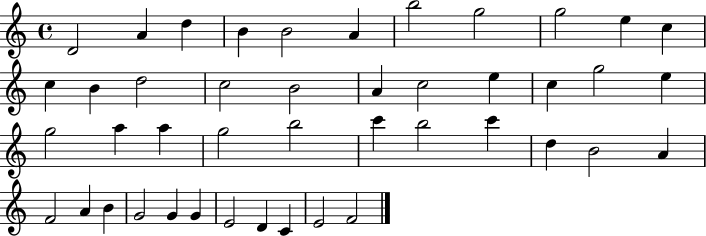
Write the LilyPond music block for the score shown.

{
  \clef treble
  \time 4/4
  \defaultTimeSignature
  \key c \major
  d'2 a'4 d''4 | b'4 b'2 a'4 | b''2 g''2 | g''2 e''4 c''4 | \break c''4 b'4 d''2 | c''2 b'2 | a'4 c''2 e''4 | c''4 g''2 e''4 | \break g''2 a''4 a''4 | g''2 b''2 | c'''4 b''2 c'''4 | d''4 b'2 a'4 | \break f'2 a'4 b'4 | g'2 g'4 g'4 | e'2 d'4 c'4 | e'2 f'2 | \break \bar "|."
}